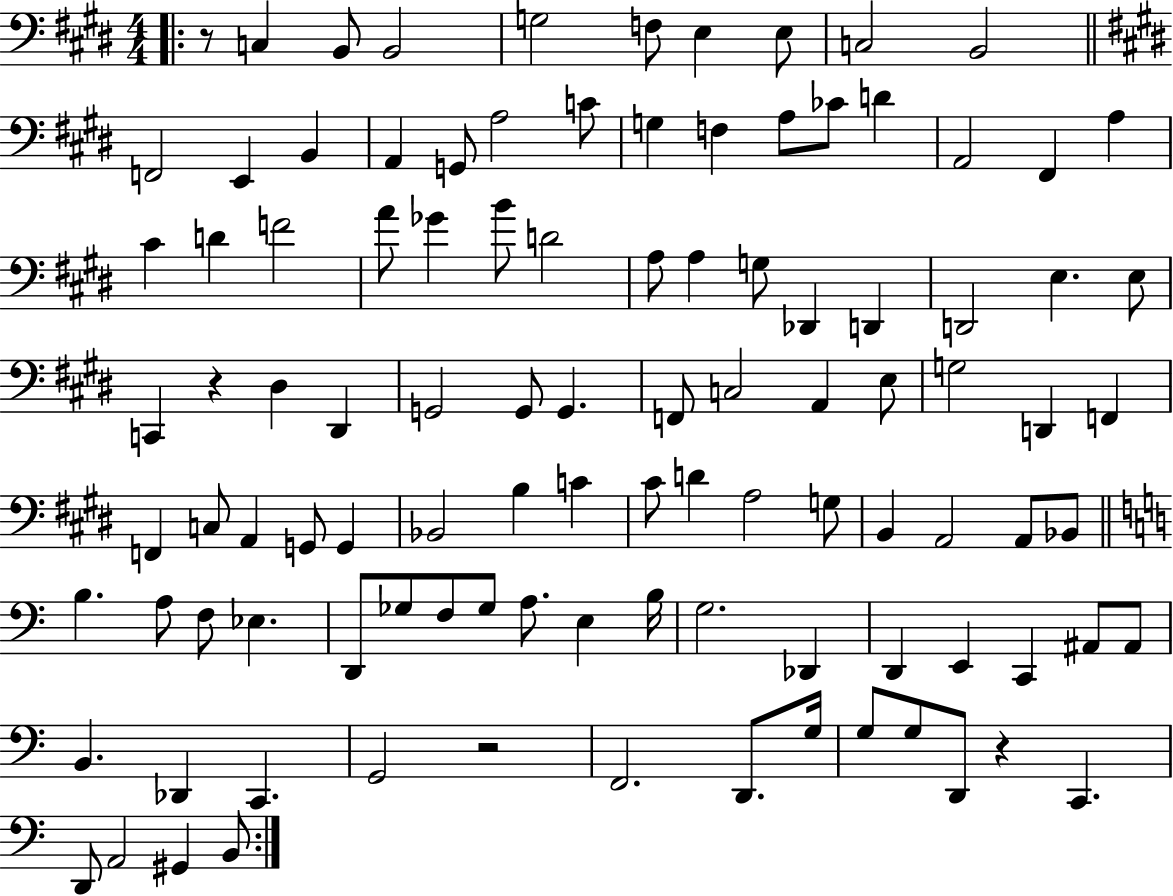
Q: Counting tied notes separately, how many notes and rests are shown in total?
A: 105